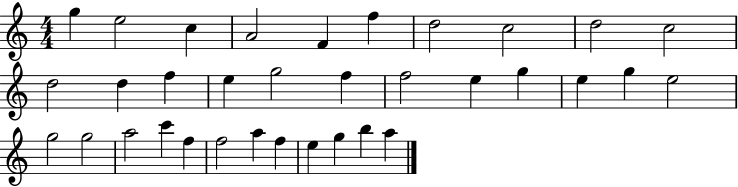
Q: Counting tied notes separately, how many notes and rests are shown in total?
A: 34